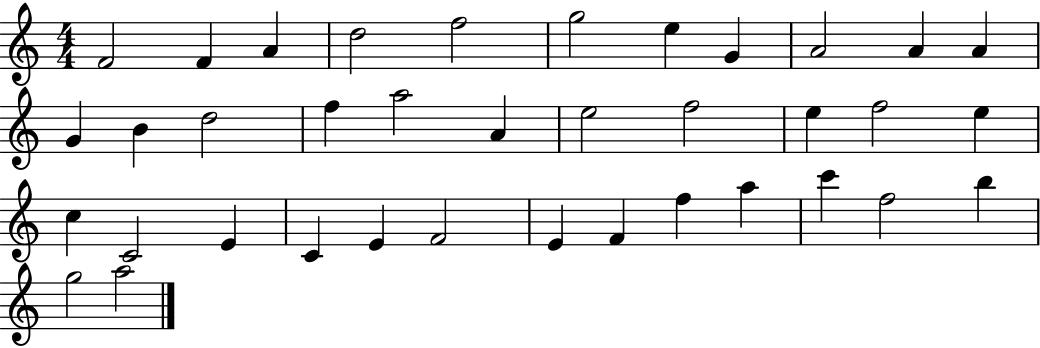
{
  \clef treble
  \numericTimeSignature
  \time 4/4
  \key c \major
  f'2 f'4 a'4 | d''2 f''2 | g''2 e''4 g'4 | a'2 a'4 a'4 | \break g'4 b'4 d''2 | f''4 a''2 a'4 | e''2 f''2 | e''4 f''2 e''4 | \break c''4 c'2 e'4 | c'4 e'4 f'2 | e'4 f'4 f''4 a''4 | c'''4 f''2 b''4 | \break g''2 a''2 | \bar "|."
}